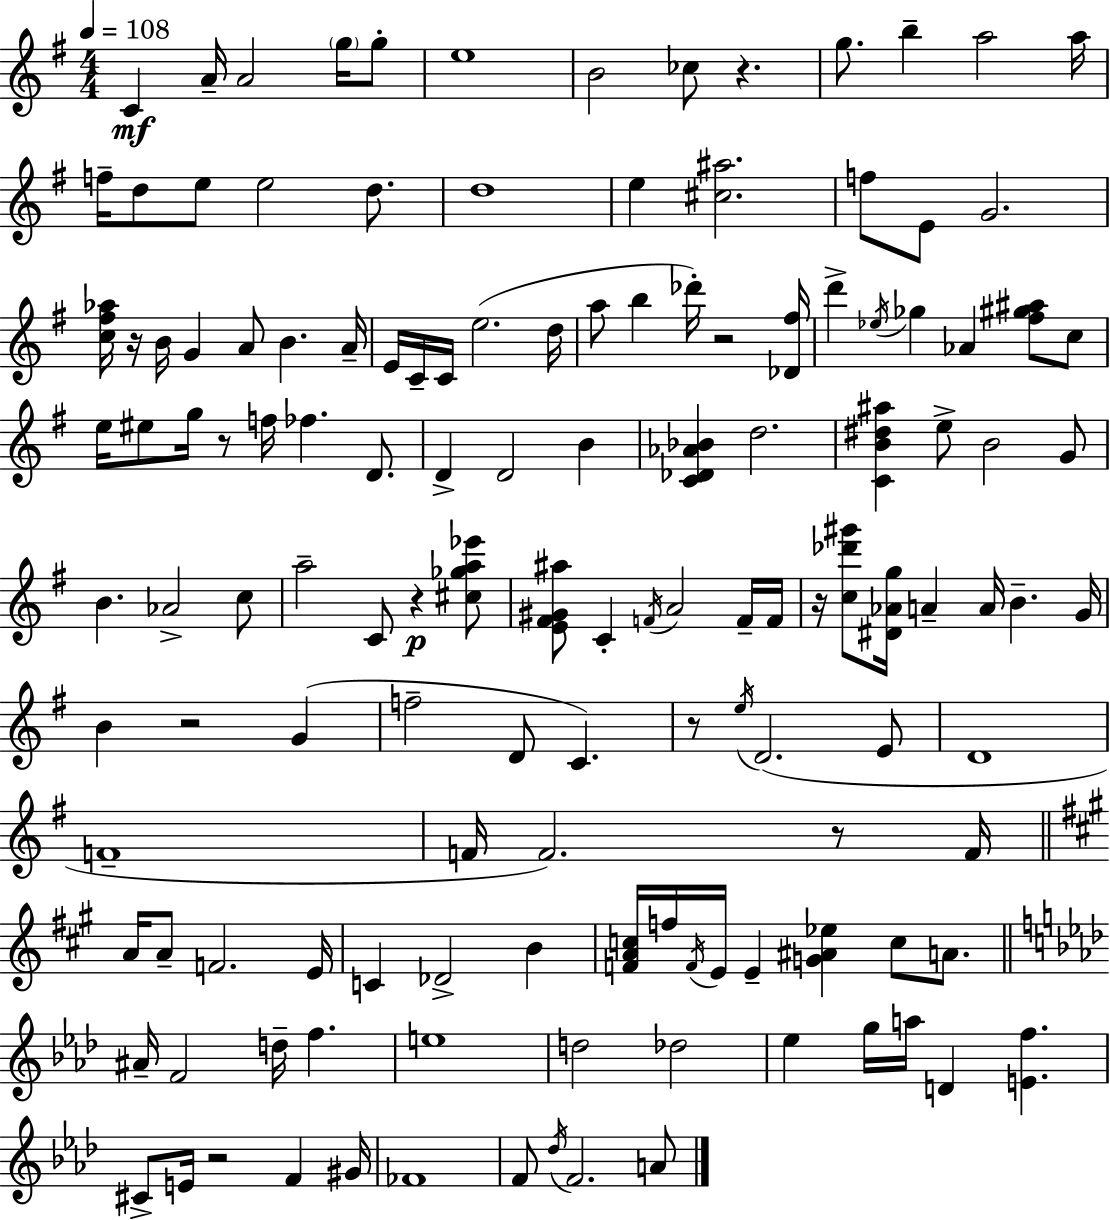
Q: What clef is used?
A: treble